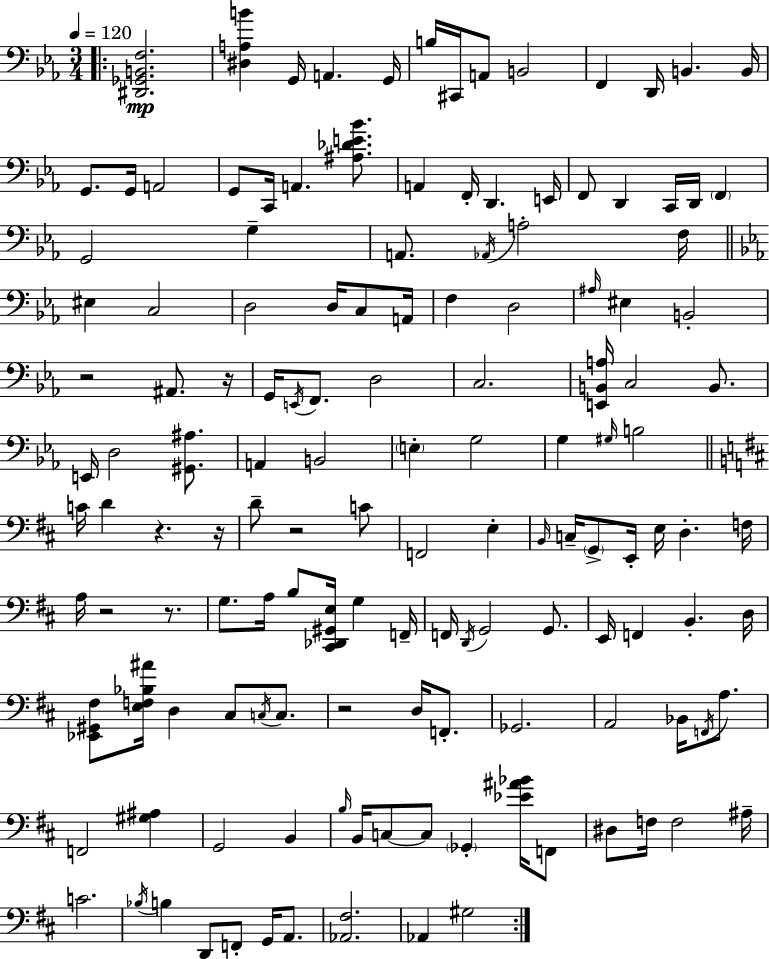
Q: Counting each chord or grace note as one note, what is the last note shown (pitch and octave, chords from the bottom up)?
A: G#3